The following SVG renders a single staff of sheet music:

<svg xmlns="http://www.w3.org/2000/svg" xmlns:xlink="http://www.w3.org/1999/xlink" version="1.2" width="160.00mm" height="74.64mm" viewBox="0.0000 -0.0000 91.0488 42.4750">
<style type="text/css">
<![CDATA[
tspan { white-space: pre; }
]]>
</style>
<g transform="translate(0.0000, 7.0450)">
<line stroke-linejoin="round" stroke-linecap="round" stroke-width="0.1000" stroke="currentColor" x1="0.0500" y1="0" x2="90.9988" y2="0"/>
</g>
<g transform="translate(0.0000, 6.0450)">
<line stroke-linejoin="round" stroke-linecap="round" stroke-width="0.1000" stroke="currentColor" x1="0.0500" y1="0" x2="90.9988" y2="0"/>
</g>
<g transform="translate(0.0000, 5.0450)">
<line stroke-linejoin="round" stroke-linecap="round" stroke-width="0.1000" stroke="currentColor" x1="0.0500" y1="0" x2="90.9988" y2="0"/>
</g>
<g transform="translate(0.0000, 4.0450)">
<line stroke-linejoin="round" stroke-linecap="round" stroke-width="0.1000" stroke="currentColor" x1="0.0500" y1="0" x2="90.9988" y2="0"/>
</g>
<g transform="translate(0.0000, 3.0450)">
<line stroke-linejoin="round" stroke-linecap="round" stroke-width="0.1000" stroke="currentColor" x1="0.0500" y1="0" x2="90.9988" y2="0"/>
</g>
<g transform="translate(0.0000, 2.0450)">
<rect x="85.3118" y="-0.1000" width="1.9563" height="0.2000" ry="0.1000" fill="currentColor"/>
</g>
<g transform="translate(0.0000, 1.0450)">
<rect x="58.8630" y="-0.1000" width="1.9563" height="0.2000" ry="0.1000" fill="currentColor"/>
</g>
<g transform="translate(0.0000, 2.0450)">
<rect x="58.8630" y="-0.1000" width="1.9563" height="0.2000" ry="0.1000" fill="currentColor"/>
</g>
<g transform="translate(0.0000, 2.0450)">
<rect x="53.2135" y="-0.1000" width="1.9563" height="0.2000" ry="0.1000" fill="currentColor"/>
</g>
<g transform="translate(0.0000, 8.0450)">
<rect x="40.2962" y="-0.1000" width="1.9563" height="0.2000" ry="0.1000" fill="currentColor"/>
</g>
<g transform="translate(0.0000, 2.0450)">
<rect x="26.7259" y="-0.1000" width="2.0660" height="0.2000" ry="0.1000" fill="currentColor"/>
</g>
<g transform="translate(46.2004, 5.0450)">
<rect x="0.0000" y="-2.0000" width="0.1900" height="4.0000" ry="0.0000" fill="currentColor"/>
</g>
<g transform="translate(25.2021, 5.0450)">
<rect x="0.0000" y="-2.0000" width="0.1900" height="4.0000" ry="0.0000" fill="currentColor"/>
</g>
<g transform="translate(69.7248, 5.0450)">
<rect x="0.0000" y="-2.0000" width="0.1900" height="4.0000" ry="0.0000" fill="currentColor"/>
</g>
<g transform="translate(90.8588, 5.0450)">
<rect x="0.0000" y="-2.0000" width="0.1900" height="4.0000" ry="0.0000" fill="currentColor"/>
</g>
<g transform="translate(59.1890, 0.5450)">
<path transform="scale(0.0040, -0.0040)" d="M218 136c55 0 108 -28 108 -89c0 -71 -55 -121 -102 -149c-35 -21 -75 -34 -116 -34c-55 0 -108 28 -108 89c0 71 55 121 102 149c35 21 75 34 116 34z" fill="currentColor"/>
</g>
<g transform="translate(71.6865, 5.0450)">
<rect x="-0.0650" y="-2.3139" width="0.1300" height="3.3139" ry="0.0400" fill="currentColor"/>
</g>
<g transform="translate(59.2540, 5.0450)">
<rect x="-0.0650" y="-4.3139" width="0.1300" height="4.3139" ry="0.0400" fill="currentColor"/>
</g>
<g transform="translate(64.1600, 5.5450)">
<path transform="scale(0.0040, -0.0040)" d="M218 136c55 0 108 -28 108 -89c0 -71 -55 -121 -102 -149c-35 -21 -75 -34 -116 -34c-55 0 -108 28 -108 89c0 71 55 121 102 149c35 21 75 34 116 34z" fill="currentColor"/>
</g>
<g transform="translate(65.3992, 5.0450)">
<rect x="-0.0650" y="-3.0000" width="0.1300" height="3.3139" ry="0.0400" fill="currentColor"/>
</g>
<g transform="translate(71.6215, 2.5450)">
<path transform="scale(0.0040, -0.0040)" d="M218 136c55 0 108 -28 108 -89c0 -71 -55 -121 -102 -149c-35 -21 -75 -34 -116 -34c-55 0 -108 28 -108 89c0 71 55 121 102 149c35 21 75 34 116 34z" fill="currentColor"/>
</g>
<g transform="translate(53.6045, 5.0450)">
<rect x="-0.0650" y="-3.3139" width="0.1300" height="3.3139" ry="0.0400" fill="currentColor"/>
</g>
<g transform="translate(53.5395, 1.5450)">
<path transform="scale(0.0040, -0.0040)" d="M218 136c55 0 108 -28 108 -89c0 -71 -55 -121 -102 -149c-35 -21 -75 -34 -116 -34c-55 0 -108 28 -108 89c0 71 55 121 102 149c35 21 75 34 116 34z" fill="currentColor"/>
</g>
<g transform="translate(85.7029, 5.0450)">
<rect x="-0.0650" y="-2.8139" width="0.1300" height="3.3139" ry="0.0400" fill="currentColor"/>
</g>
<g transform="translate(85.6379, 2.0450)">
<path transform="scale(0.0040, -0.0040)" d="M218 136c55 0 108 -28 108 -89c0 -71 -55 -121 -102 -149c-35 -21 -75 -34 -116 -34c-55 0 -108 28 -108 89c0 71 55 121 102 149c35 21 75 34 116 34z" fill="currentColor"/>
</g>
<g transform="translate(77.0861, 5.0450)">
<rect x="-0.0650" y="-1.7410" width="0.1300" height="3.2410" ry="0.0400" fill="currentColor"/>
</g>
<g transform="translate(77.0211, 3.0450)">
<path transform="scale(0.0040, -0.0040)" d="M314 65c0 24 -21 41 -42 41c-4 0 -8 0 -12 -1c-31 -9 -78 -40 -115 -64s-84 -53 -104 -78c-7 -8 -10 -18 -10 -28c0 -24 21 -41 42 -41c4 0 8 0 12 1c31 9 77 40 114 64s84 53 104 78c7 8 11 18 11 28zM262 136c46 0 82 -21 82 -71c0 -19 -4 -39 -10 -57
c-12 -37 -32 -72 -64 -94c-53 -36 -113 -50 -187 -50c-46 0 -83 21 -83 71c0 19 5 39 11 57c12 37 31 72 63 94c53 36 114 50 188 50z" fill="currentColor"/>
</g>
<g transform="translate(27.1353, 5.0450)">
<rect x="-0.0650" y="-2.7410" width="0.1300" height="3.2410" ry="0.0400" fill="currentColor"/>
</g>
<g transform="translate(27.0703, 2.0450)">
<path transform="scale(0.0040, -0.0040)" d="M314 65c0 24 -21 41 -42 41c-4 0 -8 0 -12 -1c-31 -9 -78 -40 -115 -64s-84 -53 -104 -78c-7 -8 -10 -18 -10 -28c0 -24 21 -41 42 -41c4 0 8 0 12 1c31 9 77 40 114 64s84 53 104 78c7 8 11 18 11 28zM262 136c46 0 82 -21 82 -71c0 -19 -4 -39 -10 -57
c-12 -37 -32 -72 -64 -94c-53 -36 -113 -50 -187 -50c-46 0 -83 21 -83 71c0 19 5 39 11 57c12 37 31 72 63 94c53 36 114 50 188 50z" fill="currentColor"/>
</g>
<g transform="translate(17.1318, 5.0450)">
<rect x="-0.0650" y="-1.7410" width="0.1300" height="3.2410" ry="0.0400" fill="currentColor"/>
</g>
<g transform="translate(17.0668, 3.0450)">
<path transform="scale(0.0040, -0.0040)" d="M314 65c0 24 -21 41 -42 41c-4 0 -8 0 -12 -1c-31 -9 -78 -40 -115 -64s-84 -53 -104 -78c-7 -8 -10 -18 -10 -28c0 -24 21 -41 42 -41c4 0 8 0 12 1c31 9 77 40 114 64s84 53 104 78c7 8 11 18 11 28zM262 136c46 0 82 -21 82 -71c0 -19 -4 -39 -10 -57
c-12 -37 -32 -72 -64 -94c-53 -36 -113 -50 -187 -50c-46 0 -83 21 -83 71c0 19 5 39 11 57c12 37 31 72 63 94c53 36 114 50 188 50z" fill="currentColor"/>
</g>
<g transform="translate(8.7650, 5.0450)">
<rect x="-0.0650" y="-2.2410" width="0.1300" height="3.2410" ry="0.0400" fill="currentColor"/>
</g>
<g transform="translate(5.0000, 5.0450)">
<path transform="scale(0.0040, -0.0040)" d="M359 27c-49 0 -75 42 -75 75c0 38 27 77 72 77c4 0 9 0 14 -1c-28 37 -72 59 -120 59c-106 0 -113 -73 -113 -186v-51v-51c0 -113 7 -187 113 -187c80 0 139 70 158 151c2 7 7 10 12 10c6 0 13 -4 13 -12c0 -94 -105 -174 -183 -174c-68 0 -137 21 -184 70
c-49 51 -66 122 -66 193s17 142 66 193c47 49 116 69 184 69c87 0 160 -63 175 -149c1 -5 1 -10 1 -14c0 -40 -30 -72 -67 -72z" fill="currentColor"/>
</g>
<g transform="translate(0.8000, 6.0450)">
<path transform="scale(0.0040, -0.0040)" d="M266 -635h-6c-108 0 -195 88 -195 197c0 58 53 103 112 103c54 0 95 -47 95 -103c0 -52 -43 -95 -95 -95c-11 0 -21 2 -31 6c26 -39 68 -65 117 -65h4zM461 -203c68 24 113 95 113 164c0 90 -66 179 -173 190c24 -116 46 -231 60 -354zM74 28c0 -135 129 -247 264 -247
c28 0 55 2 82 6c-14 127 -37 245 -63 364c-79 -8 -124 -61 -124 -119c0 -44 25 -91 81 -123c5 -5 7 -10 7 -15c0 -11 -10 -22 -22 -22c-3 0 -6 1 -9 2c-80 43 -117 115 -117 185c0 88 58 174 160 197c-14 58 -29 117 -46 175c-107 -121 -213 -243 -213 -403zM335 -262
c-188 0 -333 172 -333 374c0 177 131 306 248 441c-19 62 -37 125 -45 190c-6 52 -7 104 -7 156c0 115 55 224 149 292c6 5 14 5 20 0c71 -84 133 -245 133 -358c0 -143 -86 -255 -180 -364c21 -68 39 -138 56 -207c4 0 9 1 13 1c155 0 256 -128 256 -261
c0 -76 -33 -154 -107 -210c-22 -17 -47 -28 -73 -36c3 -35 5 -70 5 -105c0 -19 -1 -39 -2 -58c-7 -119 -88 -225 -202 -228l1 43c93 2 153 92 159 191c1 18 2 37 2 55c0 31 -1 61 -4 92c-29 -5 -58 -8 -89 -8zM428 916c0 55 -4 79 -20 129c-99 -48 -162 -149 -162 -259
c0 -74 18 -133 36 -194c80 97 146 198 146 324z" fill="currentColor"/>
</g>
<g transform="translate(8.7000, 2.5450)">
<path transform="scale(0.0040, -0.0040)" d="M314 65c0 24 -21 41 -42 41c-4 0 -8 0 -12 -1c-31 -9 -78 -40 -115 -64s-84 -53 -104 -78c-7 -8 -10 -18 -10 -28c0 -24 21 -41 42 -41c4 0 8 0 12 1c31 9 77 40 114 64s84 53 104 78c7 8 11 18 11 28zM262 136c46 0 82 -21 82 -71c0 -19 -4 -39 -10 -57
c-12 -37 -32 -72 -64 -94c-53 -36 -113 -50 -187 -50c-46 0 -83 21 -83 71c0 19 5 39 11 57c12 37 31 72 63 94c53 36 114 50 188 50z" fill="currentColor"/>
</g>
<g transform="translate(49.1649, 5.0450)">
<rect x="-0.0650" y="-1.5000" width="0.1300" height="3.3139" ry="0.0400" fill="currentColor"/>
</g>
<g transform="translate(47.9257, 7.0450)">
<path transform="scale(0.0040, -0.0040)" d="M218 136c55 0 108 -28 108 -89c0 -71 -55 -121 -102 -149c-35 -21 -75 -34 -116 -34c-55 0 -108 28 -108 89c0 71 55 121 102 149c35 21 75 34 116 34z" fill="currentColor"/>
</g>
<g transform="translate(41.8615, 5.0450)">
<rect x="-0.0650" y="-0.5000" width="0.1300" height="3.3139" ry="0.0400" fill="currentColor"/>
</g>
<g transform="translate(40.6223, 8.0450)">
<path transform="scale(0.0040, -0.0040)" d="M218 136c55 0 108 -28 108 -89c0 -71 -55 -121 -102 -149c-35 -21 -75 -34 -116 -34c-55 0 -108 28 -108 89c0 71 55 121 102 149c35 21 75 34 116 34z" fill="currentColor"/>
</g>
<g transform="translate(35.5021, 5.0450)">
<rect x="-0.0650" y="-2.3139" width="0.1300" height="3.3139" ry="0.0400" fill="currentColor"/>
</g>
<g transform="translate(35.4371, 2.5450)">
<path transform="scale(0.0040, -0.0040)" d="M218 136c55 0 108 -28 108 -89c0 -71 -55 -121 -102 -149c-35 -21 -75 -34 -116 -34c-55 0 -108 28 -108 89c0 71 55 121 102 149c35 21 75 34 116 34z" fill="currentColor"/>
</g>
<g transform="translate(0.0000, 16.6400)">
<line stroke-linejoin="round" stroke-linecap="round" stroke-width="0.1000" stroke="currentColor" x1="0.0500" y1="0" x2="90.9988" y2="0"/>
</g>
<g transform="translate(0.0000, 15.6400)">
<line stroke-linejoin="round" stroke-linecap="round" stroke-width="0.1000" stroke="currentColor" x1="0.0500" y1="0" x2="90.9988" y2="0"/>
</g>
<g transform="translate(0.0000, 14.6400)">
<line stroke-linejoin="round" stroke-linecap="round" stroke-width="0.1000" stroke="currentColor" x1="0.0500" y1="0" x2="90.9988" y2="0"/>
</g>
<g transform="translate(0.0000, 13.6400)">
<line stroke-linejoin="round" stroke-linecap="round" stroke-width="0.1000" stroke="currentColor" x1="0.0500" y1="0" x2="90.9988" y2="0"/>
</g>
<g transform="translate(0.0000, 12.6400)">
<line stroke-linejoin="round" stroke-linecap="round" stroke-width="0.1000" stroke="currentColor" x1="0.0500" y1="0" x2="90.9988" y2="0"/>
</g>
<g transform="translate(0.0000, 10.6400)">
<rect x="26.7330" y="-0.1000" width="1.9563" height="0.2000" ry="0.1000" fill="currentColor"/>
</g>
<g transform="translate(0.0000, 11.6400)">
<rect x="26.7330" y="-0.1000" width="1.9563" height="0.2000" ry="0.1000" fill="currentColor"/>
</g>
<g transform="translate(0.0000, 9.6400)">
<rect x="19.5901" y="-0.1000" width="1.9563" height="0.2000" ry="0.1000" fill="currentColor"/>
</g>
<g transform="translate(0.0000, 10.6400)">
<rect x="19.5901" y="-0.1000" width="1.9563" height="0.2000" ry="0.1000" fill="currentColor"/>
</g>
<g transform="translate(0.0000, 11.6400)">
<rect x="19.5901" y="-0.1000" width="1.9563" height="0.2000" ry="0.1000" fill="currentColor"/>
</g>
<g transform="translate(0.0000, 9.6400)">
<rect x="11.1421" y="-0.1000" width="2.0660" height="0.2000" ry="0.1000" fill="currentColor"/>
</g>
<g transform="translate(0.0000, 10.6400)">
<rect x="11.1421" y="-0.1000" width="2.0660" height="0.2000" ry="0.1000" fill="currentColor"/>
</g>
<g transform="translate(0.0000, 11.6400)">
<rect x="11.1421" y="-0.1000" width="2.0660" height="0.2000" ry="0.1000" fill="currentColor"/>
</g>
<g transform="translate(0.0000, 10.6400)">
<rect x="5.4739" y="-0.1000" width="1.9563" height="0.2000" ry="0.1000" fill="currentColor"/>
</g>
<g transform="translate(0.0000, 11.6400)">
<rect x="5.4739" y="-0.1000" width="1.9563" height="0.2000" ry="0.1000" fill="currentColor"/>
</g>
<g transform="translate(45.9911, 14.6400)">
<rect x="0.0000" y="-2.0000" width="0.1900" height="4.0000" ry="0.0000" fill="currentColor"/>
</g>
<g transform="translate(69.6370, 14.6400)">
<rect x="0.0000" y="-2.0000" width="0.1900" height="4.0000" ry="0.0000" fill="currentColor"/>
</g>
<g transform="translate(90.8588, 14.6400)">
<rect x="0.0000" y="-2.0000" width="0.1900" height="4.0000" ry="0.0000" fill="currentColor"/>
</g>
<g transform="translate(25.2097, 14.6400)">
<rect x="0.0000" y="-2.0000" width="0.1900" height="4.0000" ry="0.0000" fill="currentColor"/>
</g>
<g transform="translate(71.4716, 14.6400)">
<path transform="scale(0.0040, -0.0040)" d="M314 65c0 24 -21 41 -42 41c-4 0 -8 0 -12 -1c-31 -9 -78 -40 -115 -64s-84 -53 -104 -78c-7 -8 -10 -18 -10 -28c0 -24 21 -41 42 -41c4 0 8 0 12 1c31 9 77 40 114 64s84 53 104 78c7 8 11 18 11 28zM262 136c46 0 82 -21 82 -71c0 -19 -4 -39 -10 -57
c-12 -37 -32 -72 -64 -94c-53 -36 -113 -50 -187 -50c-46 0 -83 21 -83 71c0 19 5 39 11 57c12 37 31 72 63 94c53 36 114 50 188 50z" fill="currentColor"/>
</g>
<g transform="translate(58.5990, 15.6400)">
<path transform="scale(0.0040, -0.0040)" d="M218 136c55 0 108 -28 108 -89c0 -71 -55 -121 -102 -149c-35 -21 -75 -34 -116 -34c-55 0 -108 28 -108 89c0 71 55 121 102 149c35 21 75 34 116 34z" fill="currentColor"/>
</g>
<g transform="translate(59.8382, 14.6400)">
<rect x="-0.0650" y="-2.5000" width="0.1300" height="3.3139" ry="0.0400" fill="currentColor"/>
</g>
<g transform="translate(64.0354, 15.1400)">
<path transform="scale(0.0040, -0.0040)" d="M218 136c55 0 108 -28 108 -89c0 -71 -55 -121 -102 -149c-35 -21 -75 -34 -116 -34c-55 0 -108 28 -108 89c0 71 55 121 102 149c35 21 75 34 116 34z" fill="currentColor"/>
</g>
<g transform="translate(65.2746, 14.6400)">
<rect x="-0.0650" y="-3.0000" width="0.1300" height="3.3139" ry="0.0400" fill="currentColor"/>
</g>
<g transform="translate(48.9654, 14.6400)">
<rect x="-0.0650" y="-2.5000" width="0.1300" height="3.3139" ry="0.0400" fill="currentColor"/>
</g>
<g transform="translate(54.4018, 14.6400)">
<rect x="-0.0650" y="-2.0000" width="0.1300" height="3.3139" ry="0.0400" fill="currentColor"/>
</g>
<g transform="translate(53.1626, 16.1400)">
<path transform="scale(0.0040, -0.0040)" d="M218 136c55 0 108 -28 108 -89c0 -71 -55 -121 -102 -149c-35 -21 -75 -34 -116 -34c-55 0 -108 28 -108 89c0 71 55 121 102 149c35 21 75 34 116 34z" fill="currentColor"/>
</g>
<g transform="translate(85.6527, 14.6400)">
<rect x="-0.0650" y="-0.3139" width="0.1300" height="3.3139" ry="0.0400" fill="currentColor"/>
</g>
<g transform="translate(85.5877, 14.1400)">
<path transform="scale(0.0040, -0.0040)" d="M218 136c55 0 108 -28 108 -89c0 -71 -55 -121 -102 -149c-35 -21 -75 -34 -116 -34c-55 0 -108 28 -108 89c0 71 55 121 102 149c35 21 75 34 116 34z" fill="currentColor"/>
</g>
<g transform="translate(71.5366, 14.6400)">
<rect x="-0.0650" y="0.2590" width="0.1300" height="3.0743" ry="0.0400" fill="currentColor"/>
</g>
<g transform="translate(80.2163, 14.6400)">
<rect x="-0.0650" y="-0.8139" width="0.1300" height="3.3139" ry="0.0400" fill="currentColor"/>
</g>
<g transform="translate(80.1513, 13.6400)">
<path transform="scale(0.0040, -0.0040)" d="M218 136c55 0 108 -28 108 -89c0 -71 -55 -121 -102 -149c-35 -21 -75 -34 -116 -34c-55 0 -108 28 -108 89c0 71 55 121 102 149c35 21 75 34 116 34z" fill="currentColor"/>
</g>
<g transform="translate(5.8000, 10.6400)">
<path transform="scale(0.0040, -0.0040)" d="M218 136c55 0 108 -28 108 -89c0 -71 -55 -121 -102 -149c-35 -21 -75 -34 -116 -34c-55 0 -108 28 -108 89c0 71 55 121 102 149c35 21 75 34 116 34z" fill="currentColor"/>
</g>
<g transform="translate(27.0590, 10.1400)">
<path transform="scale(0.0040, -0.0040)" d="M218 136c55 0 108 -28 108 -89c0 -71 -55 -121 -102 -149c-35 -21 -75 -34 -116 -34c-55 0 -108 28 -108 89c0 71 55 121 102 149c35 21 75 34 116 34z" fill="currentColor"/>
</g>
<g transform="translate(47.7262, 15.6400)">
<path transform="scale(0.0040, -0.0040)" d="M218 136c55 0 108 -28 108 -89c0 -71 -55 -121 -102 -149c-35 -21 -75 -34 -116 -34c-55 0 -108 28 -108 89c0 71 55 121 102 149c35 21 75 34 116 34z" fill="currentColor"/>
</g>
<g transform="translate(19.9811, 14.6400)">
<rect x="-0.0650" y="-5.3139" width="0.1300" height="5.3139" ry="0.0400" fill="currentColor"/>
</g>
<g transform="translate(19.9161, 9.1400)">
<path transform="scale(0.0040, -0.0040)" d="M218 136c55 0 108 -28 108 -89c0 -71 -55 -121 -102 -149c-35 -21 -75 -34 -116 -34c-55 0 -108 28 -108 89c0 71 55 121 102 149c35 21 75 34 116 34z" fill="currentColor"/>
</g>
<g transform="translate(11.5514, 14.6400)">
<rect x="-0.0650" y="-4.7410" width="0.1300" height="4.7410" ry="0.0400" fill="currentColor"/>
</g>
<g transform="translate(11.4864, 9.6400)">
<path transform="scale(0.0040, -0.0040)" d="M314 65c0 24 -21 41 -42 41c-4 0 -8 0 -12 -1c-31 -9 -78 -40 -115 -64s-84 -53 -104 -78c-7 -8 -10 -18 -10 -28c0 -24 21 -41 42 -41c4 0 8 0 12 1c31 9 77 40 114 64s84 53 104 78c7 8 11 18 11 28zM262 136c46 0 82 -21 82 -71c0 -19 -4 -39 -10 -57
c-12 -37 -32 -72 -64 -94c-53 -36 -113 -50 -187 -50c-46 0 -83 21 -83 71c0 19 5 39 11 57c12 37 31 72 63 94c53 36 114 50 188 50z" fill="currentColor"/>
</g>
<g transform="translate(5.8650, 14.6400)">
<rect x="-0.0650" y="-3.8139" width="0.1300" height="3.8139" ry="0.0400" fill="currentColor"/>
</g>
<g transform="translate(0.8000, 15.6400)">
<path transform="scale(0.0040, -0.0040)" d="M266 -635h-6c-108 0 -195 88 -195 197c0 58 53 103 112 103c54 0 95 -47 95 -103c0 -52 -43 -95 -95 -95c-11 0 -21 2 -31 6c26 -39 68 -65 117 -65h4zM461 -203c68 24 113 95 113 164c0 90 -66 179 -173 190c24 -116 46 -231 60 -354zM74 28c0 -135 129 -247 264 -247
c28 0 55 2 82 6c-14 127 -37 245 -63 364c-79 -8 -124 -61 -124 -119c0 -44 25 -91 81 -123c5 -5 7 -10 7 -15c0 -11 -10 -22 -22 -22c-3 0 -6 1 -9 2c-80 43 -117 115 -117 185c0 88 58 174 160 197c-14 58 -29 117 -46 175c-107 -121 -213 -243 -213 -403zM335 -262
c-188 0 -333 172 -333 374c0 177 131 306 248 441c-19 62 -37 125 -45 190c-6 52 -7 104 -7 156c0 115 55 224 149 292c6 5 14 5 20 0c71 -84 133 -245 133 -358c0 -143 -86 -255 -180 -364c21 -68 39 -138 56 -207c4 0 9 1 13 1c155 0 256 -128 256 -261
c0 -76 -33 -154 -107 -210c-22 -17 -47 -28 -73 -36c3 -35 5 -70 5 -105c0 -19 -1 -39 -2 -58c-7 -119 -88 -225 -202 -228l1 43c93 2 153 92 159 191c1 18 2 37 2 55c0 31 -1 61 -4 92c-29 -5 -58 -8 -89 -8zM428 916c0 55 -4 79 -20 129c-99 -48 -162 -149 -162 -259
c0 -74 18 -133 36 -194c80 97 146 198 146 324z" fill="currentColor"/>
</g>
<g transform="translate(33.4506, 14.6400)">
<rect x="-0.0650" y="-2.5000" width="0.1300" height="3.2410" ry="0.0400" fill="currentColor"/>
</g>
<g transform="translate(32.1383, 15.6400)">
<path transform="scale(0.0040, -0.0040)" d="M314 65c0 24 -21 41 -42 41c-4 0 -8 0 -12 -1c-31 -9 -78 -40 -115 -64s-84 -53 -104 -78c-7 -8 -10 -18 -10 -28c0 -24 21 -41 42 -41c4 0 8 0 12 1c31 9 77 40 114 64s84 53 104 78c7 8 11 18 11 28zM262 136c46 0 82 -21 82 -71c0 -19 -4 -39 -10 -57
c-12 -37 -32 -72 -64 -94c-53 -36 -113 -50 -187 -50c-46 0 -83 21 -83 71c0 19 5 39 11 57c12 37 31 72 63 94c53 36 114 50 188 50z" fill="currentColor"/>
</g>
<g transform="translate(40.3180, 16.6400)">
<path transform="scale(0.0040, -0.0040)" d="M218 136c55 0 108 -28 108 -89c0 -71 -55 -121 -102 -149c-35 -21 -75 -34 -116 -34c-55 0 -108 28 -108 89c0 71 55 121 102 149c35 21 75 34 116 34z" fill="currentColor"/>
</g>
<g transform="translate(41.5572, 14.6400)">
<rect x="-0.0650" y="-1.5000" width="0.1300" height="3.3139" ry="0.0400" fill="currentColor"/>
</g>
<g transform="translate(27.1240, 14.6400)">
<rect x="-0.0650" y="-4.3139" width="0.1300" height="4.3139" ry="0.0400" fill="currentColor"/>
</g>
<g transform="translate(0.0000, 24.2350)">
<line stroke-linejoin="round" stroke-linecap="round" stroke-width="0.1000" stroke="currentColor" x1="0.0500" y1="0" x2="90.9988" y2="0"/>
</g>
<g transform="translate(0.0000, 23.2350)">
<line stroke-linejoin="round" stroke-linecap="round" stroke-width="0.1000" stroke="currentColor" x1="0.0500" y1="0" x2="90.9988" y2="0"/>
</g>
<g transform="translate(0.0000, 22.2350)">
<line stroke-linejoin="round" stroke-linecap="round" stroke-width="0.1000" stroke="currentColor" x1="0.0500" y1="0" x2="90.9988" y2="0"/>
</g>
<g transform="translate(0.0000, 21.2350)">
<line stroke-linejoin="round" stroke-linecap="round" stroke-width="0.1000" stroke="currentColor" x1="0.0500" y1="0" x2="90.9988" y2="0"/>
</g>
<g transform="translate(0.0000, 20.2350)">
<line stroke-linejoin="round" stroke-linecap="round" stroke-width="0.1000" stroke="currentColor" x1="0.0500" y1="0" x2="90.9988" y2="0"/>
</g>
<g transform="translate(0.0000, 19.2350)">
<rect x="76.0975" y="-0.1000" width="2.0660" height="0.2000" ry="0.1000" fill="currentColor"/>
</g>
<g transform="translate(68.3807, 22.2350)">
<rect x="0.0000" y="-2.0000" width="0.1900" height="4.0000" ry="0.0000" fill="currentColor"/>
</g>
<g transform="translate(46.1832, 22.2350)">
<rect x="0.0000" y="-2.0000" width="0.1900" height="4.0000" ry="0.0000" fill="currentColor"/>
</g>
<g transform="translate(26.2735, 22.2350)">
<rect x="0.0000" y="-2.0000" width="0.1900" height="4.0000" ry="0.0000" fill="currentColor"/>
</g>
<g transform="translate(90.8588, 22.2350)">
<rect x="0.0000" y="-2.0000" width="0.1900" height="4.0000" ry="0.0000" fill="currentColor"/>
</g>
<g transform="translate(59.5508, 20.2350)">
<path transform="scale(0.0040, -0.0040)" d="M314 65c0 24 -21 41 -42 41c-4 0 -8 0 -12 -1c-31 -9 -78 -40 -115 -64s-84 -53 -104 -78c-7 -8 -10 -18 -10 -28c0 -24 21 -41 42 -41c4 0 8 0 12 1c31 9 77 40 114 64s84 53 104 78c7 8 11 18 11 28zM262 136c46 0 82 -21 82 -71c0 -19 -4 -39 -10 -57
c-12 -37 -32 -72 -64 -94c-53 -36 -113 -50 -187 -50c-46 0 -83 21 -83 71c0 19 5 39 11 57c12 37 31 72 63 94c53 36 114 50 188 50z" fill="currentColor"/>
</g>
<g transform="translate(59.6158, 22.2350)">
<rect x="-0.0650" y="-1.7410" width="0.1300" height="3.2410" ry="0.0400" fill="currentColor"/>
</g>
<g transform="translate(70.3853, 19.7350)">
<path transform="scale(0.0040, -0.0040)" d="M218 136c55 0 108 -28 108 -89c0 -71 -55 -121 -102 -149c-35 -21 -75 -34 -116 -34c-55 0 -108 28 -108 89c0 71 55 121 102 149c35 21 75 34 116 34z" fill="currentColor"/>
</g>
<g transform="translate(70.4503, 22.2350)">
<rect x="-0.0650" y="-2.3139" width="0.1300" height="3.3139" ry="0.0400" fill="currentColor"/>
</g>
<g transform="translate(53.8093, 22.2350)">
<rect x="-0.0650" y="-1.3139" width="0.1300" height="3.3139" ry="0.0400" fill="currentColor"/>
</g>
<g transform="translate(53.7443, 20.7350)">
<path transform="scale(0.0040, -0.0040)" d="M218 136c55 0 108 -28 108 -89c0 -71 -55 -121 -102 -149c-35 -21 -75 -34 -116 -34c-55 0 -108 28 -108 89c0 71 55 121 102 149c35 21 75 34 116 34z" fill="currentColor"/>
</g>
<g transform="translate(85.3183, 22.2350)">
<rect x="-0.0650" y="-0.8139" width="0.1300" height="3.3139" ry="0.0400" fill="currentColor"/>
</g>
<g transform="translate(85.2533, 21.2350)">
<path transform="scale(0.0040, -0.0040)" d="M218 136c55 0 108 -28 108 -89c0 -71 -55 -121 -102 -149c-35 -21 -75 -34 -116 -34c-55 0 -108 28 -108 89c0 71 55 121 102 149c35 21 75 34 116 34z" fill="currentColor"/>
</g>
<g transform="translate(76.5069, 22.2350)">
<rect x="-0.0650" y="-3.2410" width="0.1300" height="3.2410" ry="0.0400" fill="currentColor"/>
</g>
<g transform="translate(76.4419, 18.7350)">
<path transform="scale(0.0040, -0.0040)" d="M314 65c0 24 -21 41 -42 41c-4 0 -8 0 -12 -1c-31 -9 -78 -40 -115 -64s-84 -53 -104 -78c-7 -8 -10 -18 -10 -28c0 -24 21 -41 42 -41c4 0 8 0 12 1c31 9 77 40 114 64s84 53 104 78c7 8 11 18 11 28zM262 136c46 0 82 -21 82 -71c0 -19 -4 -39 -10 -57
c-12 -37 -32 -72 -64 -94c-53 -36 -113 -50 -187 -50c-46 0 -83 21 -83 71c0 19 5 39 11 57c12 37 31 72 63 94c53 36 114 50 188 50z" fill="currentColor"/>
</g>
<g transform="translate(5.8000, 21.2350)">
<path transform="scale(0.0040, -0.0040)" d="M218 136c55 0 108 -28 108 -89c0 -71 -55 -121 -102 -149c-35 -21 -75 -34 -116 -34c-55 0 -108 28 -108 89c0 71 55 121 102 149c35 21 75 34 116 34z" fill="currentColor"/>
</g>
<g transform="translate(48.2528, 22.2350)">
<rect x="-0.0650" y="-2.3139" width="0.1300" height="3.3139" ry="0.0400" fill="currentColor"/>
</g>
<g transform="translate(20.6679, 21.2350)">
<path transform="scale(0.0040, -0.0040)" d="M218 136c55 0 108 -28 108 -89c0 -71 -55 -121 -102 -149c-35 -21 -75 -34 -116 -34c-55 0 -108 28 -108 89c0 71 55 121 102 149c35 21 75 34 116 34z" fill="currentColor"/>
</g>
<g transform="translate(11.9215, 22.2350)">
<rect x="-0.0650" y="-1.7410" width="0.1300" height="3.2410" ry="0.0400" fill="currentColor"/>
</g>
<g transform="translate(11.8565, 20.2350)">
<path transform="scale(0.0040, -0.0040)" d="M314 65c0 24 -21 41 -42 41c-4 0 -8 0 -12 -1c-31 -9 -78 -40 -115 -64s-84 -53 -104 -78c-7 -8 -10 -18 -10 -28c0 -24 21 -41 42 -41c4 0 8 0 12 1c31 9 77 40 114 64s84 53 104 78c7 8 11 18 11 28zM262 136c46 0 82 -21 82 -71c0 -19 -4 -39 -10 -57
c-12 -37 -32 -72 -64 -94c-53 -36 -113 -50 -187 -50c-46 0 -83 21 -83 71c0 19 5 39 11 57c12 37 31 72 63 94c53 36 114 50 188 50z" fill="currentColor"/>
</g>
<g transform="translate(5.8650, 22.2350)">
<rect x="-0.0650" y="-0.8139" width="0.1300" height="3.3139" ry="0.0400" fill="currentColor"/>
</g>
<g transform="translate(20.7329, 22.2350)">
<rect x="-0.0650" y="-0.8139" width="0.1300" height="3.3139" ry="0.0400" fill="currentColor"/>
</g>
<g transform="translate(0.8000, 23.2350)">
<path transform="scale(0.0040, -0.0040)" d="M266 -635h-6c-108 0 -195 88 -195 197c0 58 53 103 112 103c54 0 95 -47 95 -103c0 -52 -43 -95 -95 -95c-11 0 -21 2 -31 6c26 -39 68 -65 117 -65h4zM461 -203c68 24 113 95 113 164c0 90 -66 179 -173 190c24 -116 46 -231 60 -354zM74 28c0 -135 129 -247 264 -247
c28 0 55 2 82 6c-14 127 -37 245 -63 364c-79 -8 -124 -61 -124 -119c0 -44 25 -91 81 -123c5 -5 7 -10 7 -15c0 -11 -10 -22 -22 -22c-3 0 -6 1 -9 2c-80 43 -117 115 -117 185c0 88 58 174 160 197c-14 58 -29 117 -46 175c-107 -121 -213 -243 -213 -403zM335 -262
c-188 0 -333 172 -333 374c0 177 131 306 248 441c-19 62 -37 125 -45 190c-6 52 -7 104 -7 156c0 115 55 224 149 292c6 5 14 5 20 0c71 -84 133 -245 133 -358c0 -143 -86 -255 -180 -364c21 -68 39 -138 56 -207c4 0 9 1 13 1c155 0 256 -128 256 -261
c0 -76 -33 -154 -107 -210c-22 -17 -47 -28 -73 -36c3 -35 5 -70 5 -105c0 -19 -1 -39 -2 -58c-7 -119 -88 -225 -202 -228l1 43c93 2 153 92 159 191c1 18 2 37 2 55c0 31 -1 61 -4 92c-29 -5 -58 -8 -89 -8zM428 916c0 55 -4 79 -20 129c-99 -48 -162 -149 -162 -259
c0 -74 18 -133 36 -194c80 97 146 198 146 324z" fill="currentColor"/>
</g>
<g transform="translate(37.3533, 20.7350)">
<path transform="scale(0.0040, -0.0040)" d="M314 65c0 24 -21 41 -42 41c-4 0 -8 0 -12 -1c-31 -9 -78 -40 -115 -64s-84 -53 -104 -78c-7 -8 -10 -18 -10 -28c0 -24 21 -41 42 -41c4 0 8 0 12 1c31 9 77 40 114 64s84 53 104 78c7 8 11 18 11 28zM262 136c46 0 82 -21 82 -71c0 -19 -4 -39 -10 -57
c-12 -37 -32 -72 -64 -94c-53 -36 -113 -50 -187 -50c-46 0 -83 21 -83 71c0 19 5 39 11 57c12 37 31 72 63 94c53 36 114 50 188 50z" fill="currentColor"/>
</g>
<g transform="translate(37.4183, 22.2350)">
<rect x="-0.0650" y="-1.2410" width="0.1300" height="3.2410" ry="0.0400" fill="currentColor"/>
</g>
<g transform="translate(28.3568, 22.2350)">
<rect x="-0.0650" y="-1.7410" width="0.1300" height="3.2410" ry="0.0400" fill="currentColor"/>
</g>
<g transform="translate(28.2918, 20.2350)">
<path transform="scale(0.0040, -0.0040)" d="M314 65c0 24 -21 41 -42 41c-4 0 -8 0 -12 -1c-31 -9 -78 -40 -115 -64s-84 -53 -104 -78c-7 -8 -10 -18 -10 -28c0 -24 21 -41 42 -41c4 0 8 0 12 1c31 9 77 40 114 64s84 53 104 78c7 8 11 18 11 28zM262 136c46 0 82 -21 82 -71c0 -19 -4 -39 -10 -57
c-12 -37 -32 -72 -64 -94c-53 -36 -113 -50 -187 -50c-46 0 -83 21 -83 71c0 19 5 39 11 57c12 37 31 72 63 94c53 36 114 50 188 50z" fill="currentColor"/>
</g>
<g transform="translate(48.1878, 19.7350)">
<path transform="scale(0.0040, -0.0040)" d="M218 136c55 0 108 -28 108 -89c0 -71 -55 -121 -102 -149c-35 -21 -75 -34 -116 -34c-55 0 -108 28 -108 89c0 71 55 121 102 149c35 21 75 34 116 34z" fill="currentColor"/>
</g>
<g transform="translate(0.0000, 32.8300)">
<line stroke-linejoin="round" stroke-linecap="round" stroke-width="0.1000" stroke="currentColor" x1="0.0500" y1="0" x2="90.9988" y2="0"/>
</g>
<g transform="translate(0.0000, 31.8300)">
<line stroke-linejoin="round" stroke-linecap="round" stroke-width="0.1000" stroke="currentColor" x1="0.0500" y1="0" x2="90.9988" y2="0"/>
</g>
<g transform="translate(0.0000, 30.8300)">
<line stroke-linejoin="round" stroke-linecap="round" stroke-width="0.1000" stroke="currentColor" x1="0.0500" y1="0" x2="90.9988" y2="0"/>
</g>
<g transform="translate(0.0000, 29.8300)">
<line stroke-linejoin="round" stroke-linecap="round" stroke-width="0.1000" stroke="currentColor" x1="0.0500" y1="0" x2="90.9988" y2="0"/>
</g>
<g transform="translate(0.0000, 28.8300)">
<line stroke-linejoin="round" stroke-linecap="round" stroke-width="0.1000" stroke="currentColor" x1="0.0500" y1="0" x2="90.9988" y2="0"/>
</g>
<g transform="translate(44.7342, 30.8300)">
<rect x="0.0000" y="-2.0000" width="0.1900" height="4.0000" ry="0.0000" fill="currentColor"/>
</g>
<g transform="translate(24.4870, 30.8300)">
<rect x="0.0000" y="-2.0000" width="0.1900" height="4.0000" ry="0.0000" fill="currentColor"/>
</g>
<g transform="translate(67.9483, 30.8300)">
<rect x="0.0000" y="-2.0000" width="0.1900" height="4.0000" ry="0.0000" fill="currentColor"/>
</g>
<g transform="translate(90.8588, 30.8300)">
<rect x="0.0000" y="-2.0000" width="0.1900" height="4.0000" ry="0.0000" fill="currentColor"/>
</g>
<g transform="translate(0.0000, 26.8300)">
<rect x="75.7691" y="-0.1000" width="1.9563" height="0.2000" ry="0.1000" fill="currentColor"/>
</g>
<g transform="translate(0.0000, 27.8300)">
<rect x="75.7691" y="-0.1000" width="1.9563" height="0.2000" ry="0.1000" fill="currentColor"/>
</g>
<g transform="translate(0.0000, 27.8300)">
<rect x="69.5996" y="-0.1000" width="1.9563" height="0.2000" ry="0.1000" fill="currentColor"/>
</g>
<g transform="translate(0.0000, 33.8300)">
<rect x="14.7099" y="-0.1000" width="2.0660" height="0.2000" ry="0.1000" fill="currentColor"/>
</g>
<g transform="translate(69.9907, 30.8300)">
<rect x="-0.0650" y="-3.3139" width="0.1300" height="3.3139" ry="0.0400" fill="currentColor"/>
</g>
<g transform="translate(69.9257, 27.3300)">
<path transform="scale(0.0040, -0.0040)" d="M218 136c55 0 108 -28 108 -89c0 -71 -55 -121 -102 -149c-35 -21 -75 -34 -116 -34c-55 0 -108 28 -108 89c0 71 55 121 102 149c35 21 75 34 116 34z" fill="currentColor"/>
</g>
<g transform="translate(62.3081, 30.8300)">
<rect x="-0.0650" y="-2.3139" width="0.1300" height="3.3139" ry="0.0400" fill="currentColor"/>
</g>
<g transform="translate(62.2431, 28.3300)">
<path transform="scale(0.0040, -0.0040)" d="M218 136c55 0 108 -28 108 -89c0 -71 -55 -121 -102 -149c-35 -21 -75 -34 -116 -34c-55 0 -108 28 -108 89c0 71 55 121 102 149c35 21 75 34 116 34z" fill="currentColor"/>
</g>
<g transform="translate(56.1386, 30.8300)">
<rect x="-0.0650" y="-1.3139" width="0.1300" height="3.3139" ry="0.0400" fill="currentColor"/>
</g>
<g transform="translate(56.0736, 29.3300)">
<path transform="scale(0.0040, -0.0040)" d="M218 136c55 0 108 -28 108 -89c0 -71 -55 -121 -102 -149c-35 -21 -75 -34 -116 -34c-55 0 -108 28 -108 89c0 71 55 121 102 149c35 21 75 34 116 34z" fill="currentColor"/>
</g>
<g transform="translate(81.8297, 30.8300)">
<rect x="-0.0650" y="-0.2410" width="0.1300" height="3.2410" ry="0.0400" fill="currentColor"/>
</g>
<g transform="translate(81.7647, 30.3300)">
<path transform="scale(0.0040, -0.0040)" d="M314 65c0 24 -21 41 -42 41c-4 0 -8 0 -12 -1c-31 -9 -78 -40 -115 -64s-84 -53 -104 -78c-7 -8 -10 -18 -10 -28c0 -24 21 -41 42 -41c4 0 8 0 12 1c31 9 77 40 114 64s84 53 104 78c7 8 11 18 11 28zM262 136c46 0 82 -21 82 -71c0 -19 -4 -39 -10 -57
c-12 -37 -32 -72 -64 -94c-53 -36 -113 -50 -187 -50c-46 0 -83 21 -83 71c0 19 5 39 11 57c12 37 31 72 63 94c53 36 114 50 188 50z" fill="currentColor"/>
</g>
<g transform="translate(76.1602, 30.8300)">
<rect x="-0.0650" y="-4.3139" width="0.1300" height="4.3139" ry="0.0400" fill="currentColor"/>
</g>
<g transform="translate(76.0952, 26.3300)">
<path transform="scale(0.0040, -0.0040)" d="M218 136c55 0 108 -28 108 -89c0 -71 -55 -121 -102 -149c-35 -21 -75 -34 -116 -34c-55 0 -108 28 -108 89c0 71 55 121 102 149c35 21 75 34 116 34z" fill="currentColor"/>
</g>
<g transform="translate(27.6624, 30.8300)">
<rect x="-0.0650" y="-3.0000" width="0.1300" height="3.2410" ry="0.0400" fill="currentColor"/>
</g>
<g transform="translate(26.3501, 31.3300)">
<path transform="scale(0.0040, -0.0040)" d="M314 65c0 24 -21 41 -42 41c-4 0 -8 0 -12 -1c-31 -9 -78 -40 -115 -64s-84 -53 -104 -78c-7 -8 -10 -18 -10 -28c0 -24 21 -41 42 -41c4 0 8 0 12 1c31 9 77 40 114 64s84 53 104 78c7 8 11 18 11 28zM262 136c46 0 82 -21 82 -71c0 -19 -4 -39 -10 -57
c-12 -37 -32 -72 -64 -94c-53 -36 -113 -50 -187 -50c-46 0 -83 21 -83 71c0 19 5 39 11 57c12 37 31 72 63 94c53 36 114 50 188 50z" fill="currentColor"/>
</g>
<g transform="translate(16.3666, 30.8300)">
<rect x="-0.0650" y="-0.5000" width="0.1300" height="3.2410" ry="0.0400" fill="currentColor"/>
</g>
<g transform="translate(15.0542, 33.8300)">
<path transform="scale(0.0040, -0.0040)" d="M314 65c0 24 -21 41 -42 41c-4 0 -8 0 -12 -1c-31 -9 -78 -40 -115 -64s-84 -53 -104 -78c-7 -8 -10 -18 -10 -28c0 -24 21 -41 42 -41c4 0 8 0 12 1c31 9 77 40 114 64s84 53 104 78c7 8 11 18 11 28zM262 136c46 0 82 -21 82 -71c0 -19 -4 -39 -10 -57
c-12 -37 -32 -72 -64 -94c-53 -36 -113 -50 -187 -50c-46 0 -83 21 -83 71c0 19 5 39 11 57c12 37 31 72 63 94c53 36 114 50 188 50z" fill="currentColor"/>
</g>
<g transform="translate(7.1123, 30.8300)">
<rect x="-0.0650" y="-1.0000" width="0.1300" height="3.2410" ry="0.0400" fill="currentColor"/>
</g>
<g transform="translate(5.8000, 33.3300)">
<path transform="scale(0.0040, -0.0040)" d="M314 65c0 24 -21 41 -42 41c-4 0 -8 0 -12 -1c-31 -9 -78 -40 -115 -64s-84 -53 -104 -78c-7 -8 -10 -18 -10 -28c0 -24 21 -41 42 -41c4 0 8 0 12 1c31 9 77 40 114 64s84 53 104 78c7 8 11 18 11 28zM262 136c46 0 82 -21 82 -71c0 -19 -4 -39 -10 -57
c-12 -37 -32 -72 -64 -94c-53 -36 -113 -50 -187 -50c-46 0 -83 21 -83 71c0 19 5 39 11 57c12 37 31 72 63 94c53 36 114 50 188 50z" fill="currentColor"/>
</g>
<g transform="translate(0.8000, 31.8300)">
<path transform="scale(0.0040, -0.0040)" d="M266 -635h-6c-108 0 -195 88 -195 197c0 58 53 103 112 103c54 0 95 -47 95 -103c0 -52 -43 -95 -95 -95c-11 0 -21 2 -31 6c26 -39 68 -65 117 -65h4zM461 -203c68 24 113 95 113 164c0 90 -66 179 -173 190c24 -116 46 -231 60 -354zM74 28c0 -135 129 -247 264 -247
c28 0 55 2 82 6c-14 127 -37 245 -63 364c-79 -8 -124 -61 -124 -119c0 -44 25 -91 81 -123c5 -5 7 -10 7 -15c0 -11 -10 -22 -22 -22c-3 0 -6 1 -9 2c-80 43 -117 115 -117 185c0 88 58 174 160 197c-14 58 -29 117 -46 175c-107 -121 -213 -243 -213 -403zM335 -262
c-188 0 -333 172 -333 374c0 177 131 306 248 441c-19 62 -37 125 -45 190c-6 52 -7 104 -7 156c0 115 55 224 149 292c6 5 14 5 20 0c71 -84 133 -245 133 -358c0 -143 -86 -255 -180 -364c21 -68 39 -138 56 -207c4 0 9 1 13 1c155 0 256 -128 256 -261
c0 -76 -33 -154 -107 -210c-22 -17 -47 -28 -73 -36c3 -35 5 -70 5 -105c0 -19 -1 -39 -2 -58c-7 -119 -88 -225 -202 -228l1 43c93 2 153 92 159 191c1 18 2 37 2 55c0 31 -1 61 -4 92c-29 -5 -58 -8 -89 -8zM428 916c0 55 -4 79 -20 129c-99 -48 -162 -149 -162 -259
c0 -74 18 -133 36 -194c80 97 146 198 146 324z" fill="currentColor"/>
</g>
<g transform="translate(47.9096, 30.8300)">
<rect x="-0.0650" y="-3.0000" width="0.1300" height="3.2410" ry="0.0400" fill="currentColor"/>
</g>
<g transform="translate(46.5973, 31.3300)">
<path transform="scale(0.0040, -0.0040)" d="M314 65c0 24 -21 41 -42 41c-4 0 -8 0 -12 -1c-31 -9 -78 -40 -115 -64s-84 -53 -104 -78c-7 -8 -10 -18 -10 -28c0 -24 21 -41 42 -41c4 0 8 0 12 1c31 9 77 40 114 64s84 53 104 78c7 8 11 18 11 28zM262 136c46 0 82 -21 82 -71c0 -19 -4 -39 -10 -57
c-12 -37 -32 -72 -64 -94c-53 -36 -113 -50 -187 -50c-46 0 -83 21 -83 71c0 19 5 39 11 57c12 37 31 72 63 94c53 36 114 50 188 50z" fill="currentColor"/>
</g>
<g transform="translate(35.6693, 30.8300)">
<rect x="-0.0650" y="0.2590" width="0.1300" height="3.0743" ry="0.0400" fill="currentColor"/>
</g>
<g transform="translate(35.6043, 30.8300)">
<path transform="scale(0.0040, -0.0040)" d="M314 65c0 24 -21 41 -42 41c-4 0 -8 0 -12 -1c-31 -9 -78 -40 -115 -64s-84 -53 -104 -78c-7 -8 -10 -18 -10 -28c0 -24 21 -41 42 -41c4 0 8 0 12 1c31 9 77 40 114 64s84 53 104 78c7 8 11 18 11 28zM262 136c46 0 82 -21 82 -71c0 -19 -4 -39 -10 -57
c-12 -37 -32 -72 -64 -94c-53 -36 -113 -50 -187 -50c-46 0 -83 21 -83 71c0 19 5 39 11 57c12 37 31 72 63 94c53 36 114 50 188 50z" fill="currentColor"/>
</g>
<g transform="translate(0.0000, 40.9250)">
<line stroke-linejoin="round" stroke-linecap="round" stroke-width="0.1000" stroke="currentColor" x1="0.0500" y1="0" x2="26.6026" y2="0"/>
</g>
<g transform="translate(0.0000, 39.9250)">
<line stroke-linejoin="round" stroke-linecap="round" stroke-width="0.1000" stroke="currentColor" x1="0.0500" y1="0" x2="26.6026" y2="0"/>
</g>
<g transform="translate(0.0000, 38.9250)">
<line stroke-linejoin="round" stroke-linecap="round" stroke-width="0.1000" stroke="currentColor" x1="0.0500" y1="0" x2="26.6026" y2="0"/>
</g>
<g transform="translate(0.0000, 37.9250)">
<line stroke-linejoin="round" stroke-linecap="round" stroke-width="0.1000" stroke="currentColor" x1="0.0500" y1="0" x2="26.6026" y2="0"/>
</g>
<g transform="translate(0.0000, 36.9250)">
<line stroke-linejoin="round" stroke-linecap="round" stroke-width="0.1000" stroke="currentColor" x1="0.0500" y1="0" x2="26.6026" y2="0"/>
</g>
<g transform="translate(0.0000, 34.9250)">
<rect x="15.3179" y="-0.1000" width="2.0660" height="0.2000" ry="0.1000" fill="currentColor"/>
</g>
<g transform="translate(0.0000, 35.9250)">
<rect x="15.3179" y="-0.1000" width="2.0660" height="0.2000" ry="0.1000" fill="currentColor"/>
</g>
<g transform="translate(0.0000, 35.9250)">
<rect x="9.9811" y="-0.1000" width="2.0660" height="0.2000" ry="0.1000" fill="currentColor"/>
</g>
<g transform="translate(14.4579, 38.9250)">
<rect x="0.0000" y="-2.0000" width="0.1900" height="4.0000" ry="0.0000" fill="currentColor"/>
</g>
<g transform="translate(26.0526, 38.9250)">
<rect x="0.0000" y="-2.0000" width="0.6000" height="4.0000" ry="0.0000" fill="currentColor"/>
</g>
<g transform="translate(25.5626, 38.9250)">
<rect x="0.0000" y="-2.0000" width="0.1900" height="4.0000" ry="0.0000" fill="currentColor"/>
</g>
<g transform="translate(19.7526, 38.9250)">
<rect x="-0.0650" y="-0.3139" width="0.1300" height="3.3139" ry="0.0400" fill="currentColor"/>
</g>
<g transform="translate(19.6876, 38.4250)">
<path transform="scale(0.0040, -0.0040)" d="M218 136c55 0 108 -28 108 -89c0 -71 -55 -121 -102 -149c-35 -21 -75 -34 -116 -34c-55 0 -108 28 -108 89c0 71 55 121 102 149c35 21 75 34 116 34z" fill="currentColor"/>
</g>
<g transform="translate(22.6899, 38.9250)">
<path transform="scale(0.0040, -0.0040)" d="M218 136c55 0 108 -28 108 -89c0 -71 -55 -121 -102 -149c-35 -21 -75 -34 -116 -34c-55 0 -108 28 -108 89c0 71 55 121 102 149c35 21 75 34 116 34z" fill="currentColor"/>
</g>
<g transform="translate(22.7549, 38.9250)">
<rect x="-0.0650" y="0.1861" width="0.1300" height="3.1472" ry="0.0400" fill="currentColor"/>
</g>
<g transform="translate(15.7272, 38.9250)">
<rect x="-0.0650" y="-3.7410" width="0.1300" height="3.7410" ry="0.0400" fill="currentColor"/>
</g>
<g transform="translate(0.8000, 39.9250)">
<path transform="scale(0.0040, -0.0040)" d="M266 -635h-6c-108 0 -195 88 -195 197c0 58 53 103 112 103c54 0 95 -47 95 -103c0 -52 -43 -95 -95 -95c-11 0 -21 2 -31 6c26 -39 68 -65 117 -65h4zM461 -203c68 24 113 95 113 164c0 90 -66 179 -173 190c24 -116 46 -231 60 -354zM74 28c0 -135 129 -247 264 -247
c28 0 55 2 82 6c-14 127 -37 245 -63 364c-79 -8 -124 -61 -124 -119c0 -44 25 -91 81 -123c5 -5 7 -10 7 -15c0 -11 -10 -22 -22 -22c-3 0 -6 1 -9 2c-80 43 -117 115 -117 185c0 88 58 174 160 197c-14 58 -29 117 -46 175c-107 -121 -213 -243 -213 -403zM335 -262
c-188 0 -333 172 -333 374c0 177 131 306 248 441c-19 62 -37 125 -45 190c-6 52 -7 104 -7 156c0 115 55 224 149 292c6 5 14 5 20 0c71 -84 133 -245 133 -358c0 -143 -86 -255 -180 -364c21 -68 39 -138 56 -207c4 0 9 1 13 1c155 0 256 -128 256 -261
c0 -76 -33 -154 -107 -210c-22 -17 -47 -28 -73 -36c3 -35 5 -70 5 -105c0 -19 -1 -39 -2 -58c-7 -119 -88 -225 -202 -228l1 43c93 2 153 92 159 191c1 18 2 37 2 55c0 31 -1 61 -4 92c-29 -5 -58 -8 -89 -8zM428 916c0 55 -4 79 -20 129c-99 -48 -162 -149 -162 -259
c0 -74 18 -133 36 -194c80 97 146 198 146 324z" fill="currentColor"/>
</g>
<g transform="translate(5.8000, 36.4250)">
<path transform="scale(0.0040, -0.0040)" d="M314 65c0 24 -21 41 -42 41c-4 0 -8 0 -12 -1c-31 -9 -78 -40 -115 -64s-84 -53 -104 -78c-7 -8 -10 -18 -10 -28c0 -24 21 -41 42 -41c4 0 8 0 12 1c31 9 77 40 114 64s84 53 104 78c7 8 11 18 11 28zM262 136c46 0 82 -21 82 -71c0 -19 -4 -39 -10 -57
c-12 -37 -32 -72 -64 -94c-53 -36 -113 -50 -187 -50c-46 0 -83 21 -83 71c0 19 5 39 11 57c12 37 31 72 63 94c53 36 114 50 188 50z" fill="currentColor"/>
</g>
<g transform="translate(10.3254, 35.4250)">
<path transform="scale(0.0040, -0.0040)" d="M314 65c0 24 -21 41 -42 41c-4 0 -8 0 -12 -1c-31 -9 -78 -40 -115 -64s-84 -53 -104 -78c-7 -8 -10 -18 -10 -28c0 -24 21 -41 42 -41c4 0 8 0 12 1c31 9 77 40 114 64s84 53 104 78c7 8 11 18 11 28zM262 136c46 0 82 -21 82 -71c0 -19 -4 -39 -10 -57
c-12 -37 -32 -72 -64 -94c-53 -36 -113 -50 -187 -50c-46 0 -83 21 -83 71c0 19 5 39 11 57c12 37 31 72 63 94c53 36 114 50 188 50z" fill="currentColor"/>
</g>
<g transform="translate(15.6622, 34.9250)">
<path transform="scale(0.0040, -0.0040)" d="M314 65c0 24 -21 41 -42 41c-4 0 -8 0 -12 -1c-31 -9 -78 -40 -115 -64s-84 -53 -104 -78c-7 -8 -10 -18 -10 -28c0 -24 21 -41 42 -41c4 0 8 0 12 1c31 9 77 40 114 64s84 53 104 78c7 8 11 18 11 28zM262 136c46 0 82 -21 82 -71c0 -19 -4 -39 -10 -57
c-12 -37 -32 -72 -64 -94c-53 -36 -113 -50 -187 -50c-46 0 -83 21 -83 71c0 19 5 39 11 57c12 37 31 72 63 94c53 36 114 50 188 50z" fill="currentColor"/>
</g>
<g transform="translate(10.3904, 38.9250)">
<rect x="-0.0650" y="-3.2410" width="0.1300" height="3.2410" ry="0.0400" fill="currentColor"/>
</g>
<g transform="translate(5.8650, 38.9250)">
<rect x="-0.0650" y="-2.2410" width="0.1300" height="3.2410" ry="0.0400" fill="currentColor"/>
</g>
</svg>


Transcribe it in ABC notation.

X:1
T:
M:C
L:1/8
K:C
g4 f4 | a4 g2 C2 | E2 b2 d'2 A2 | g2 f4 a2 |
c'2 e'4 f'2 | d'2 G4 E2 | G2 F2 G2 A2 | B4 d2 c2 |
d2 f4 d2 | f4 e4 | g2 e2 f4 | g2 b4 d2 |
D4 C4 | A4 B4 | A4 e2 g2 | b2 d'2 c4 |
g4 b4 | c'4 c2 B2 |]